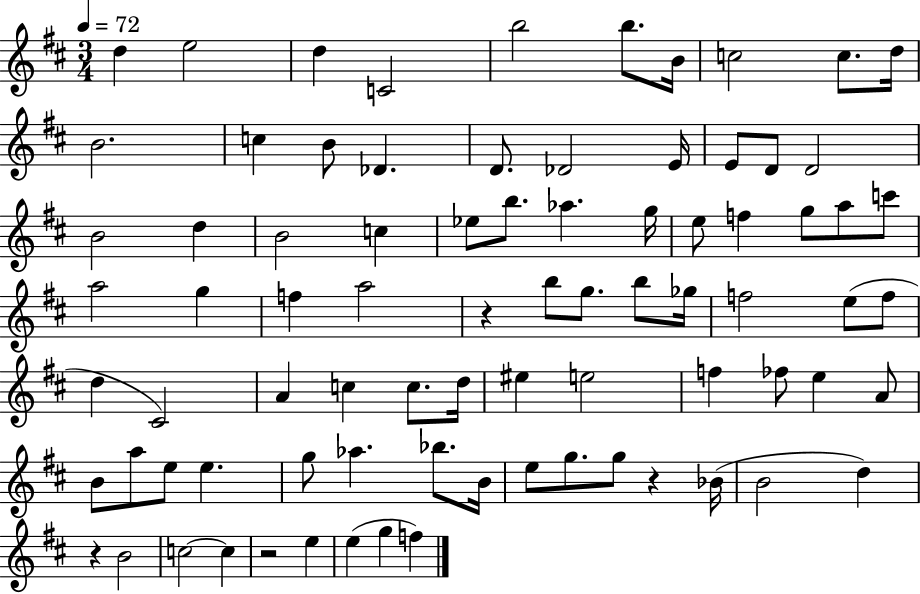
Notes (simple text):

D5/q E5/h D5/q C4/h B5/h B5/e. B4/s C5/h C5/e. D5/s B4/h. C5/q B4/e Db4/q. D4/e. Db4/h E4/s E4/e D4/e D4/h B4/h D5/q B4/h C5/q Eb5/e B5/e. Ab5/q. G5/s E5/e F5/q G5/e A5/e C6/e A5/h G5/q F5/q A5/h R/q B5/e G5/e. B5/e Gb5/s F5/h E5/e F5/e D5/q C#4/h A4/q C5/q C5/e. D5/s E#5/q E5/h F5/q Fb5/e E5/q A4/e B4/e A5/e E5/e E5/q. G5/e Ab5/q. Bb5/e. B4/s E5/e G5/e. G5/e R/q Bb4/s B4/h D5/q R/q B4/h C5/h C5/q R/h E5/q E5/q G5/q F5/q